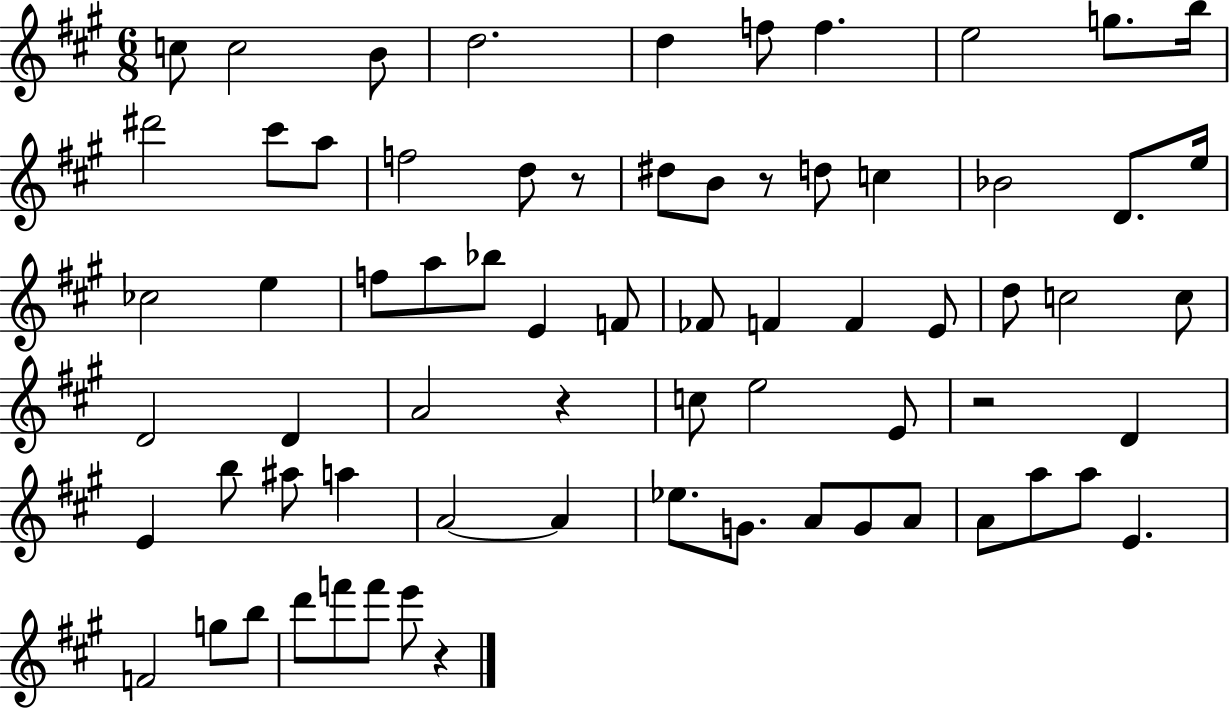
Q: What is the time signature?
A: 6/8